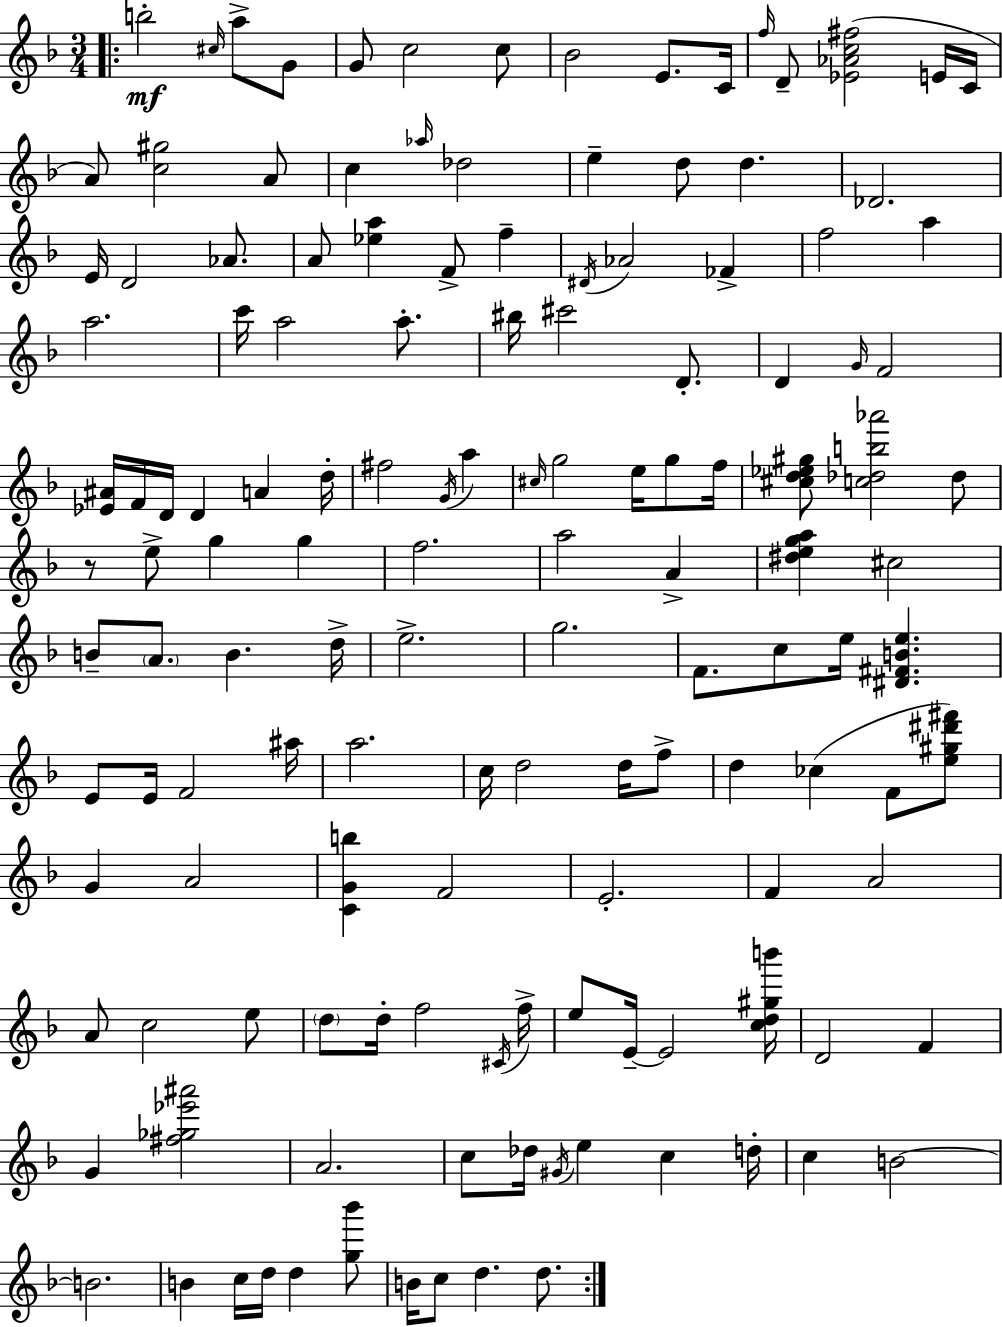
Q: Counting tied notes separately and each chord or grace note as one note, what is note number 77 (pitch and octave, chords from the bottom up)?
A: E5